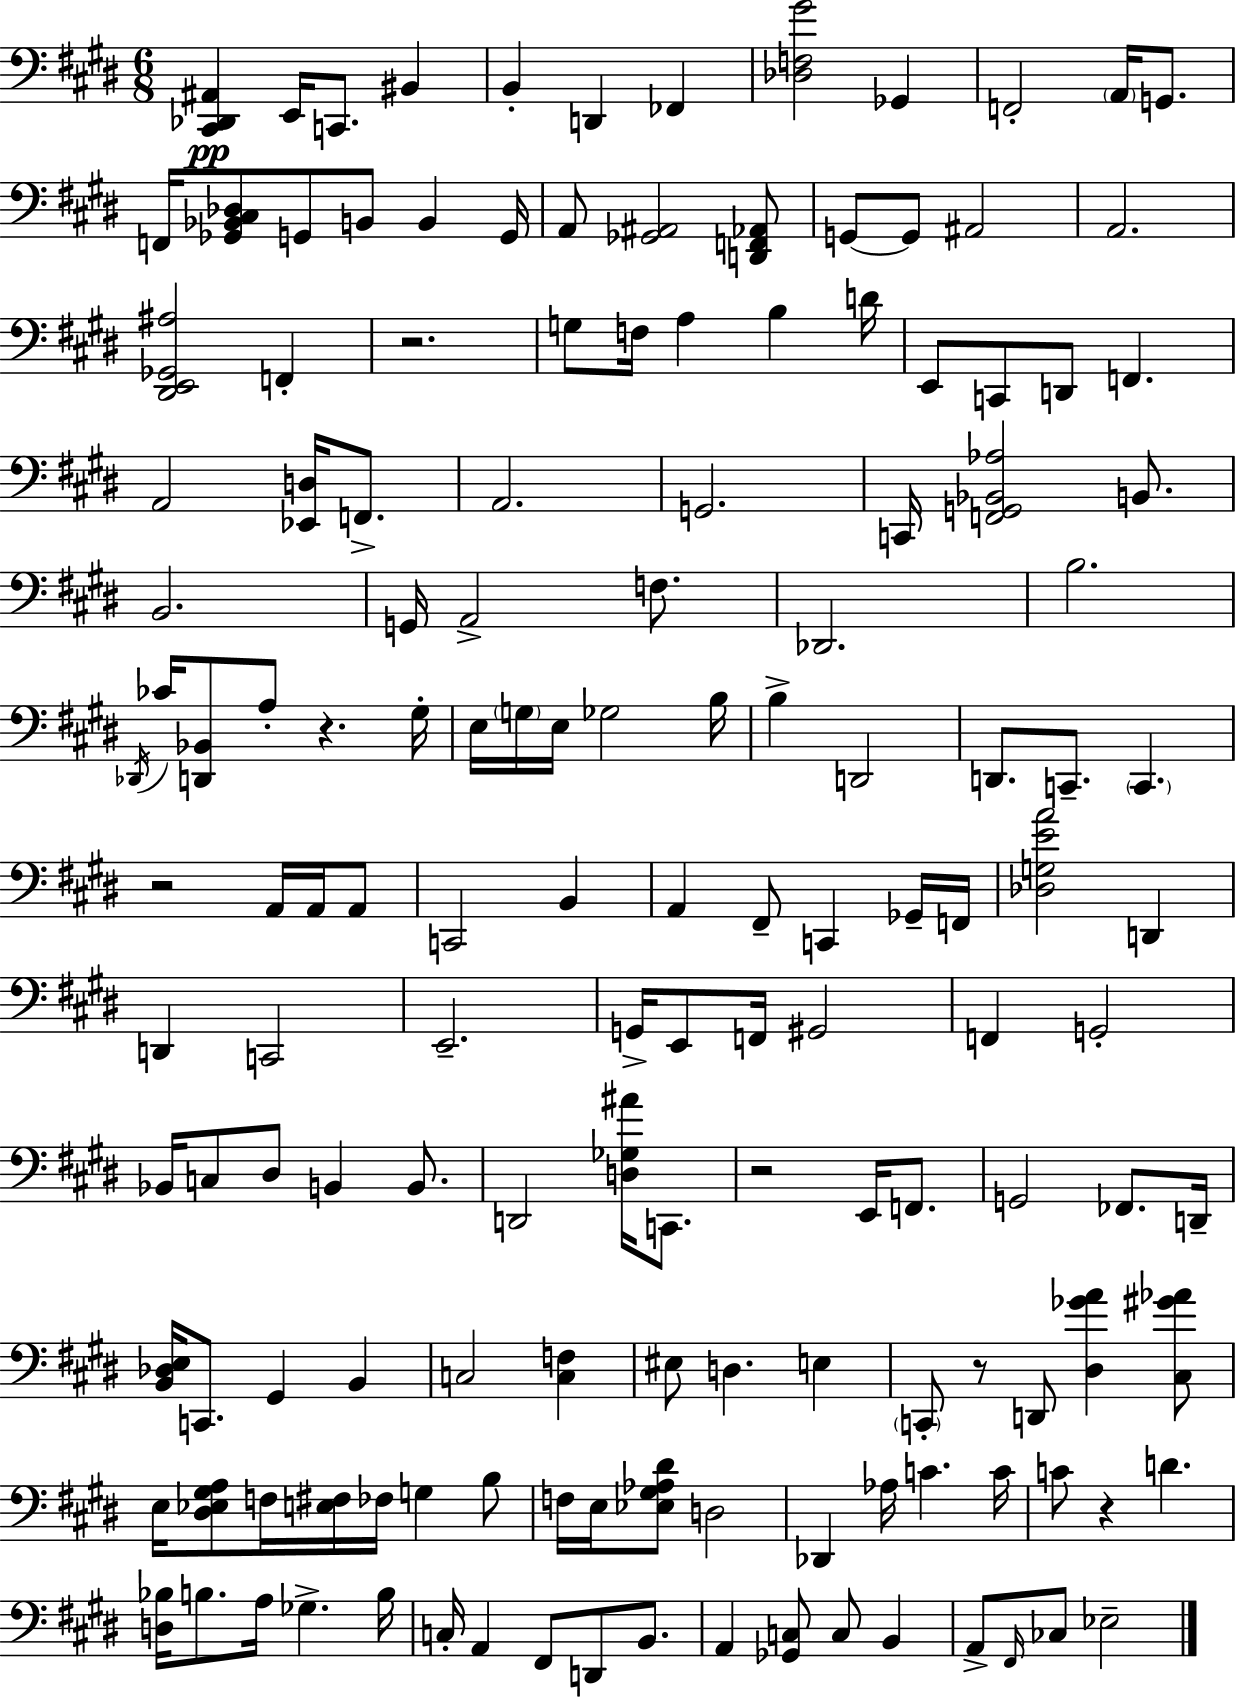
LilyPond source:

{
  \clef bass
  \numericTimeSignature
  \time 6/8
  \key e \major
  <cis, des, ais,>4\pp e,16 c,8. bis,4 | b,4-. d,4 fes,4 | <des f gis'>2 ges,4 | f,2-. \parenthesize a,16 g,8. | \break f,16 <ges, bes, cis des>8 g,8 b,8 b,4 g,16 | a,8 <ges, ais,>2 <d, f, aes,>8 | g,8~ g,8 ais,2 | a,2. | \break <dis, e, ges, ais>2 f,4-. | r2. | g8 f16 a4 b4 d'16 | e,8 c,8 d,8 f,4. | \break a,2 <ees, d>16 f,8.-> | a,2. | g,2. | c,16 <f, g, bes, aes>2 b,8. | \break b,2. | g,16 a,2-> f8. | des,2. | b2. | \break \acciaccatura { des,16 } ces'16 <d, bes,>8 a8-. r4. gis16-. | e16 \parenthesize g16 e16 ges2 b16 | b4-> d,2 | d,8. c,8.-- \parenthesize c,4. | \break r2 a,16 a,16 a,8 | c,2 b,4 | a,4 fis,8-- c,4 ges,16-- f,16 | <des g e' a'>2 d,4 | \break d,4 c,2 | e,2.-- | g,16-> e,8 f,16 gis,2 | f,4 g,2-. | \break bes,16 c8 dis8 b,4 b,8. | d,2 <d ges ais'>16 c,8. | r2 e,16 f,8. | g,2 fes,8. d,16-- | \break <b, des e>16 c,8. gis,4 b,4 | c2 <c f>4 | eis8 d4. e4 | \parenthesize c,8-. r8 d,8 <dis ges' a'>4 <cis gis' aes'>8 | \break e16 <dis ees gis a>8 f16 <e fis>16 fes16 g4 b8 | f16 e16 <ees gis aes dis'>8 d2 | des,4 aes16 c'4. c'16 | c'8 r4 d'4. | \break <d bes>16 b8. a16 ges4.-> b16 | c16-. a,4 fis,8 d,8 b,8. | a,4 <ges, c>8 c8 b,4 | a,8-> \grace { fis,16 } ces8 ees2-- | \break \bar "|."
}